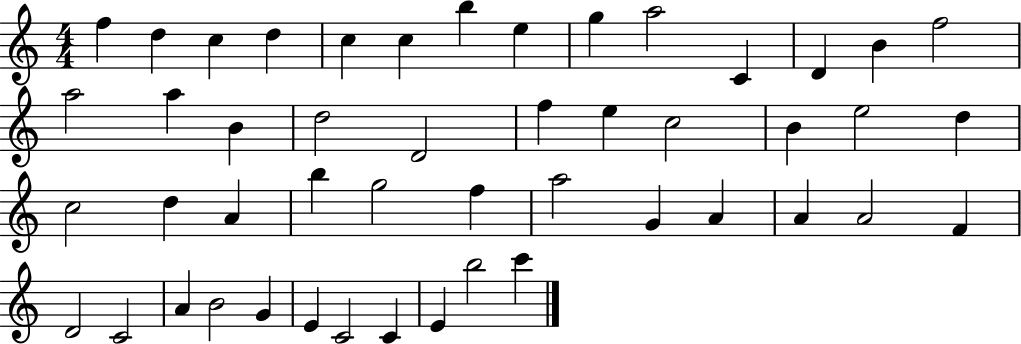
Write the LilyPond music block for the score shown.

{
  \clef treble
  \numericTimeSignature
  \time 4/4
  \key c \major
  f''4 d''4 c''4 d''4 | c''4 c''4 b''4 e''4 | g''4 a''2 c'4 | d'4 b'4 f''2 | \break a''2 a''4 b'4 | d''2 d'2 | f''4 e''4 c''2 | b'4 e''2 d''4 | \break c''2 d''4 a'4 | b''4 g''2 f''4 | a''2 g'4 a'4 | a'4 a'2 f'4 | \break d'2 c'2 | a'4 b'2 g'4 | e'4 c'2 c'4 | e'4 b''2 c'''4 | \break \bar "|."
}